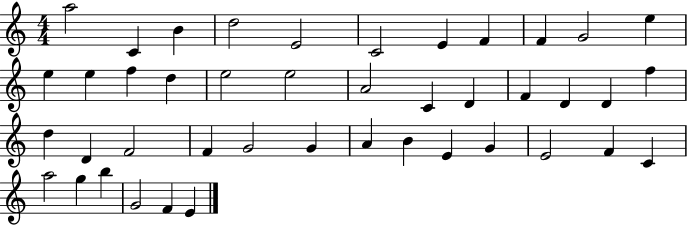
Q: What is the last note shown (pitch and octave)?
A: E4